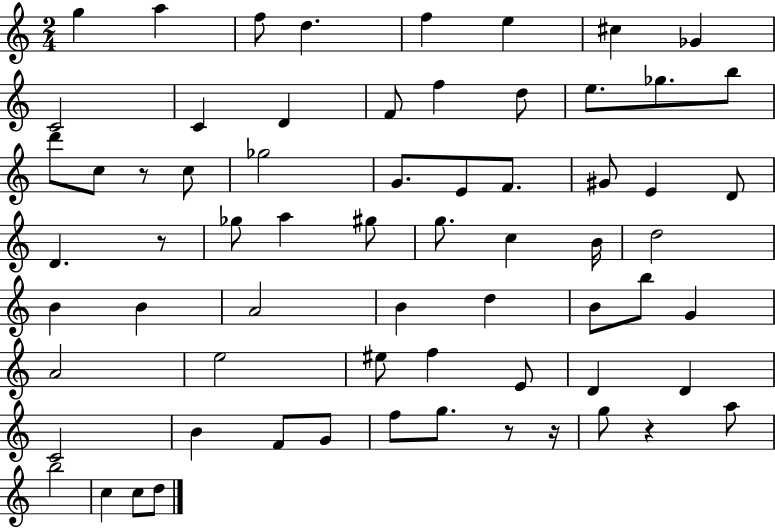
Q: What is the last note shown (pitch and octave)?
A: D5